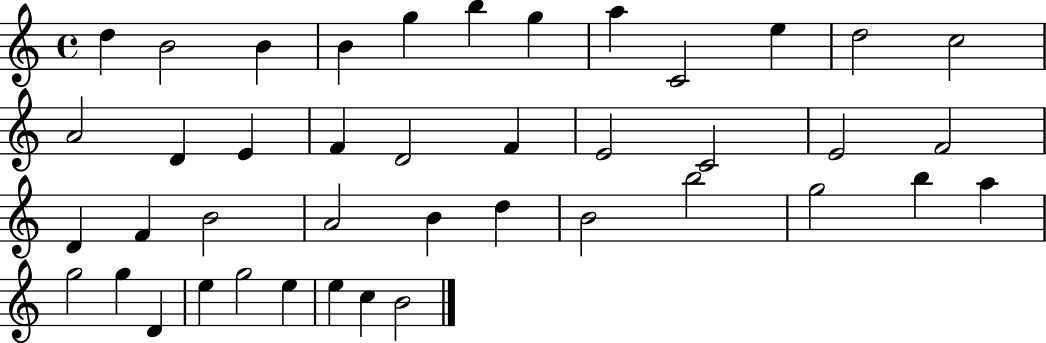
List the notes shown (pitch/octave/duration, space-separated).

D5/q B4/h B4/q B4/q G5/q B5/q G5/q A5/q C4/h E5/q D5/h C5/h A4/h D4/q E4/q F4/q D4/h F4/q E4/h C4/h E4/h F4/h D4/q F4/q B4/h A4/h B4/q D5/q B4/h B5/h G5/h B5/q A5/q G5/h G5/q D4/q E5/q G5/h E5/q E5/q C5/q B4/h